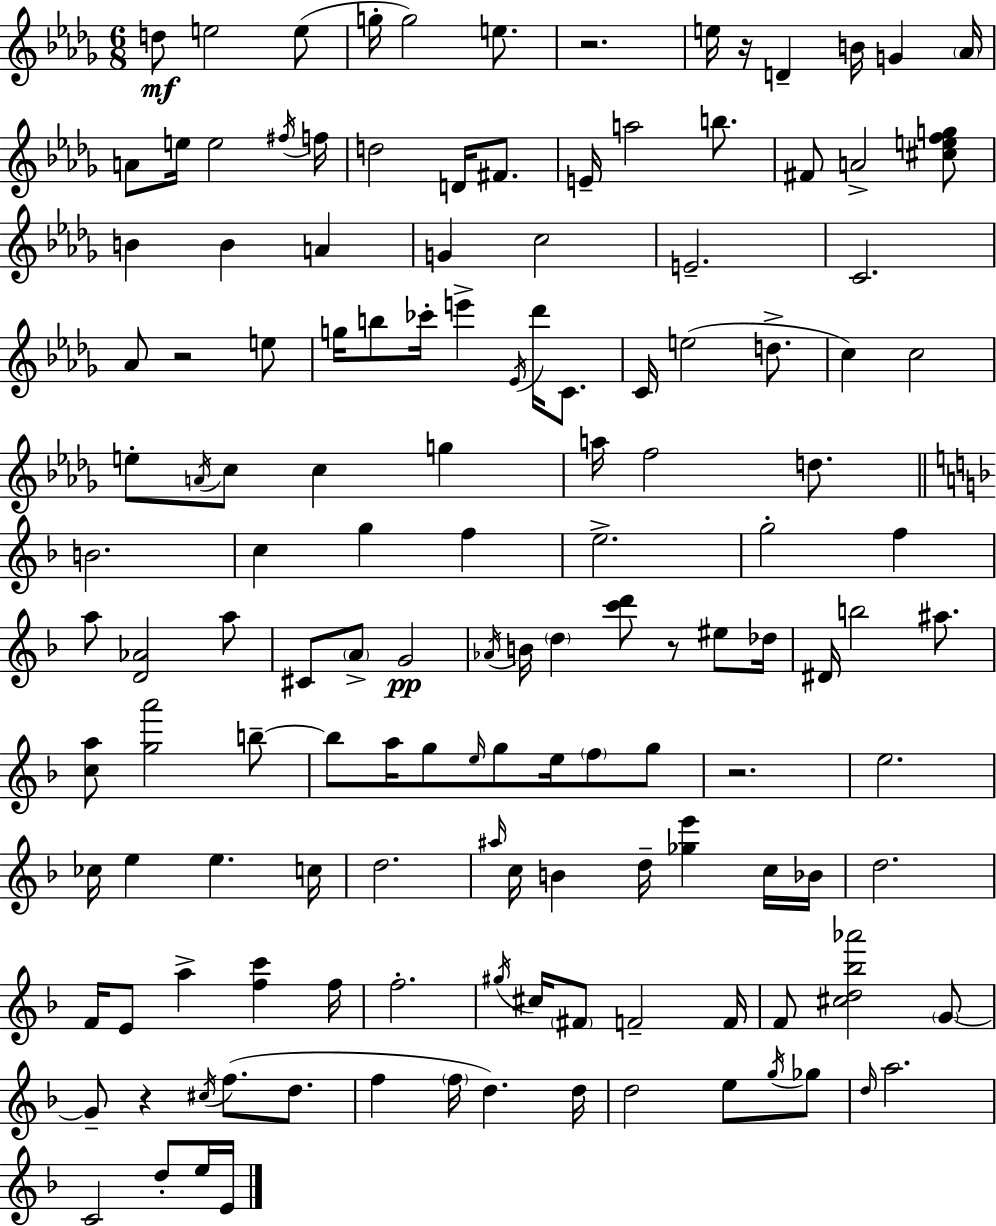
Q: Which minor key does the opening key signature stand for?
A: Bb minor